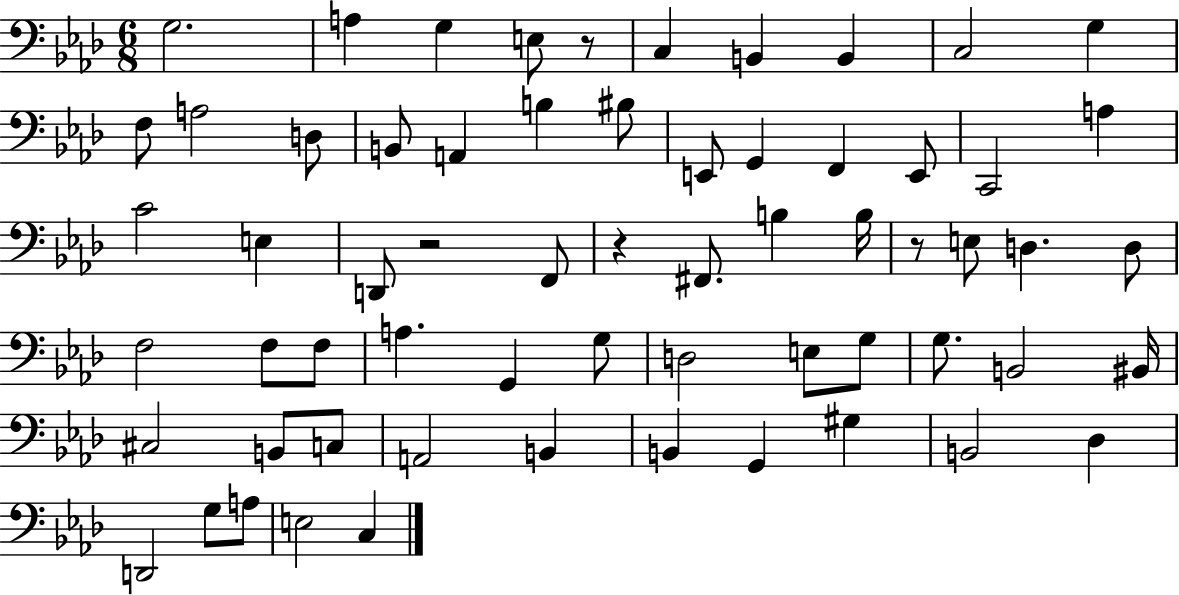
G3/h. A3/q G3/q E3/e R/e C3/q B2/q B2/q C3/h G3/q F3/e A3/h D3/e B2/e A2/q B3/q B#3/e E2/e G2/q F2/q E2/e C2/h A3/q C4/h E3/q D2/e R/h F2/e R/q F#2/e. B3/q B3/s R/e E3/e D3/q. D3/e F3/h F3/e F3/e A3/q. G2/q G3/e D3/h E3/e G3/e G3/e. B2/h B#2/s C#3/h B2/e C3/e A2/h B2/q B2/q G2/q G#3/q B2/h Db3/q D2/h G3/e A3/e E3/h C3/q